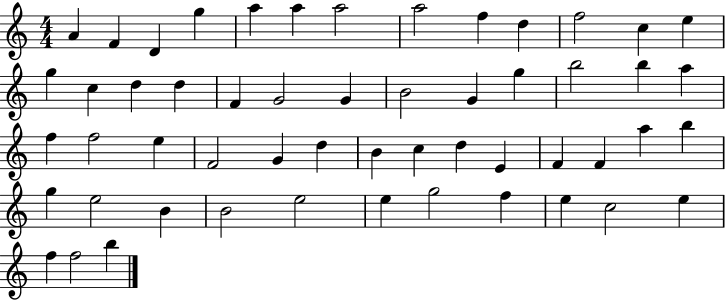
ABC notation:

X:1
T:
M:4/4
L:1/8
K:C
A2 F2 D2 g2 | a2 a2 a4 | a4 f2 d2 | f4 c2 e2 |
g2 c2 d2 d2 | F2 G4 G2 | B4 G2 g2 | b4 b2 a2 |
f2 f4 e2 | F4 G2 d2 | B2 c2 d2 E2 | F2 F2 a2 b2 |
g2 e4 B2 | B4 e4 | e2 g4 f2 | e2 c4 e2 |
f2 f4 b2 |]